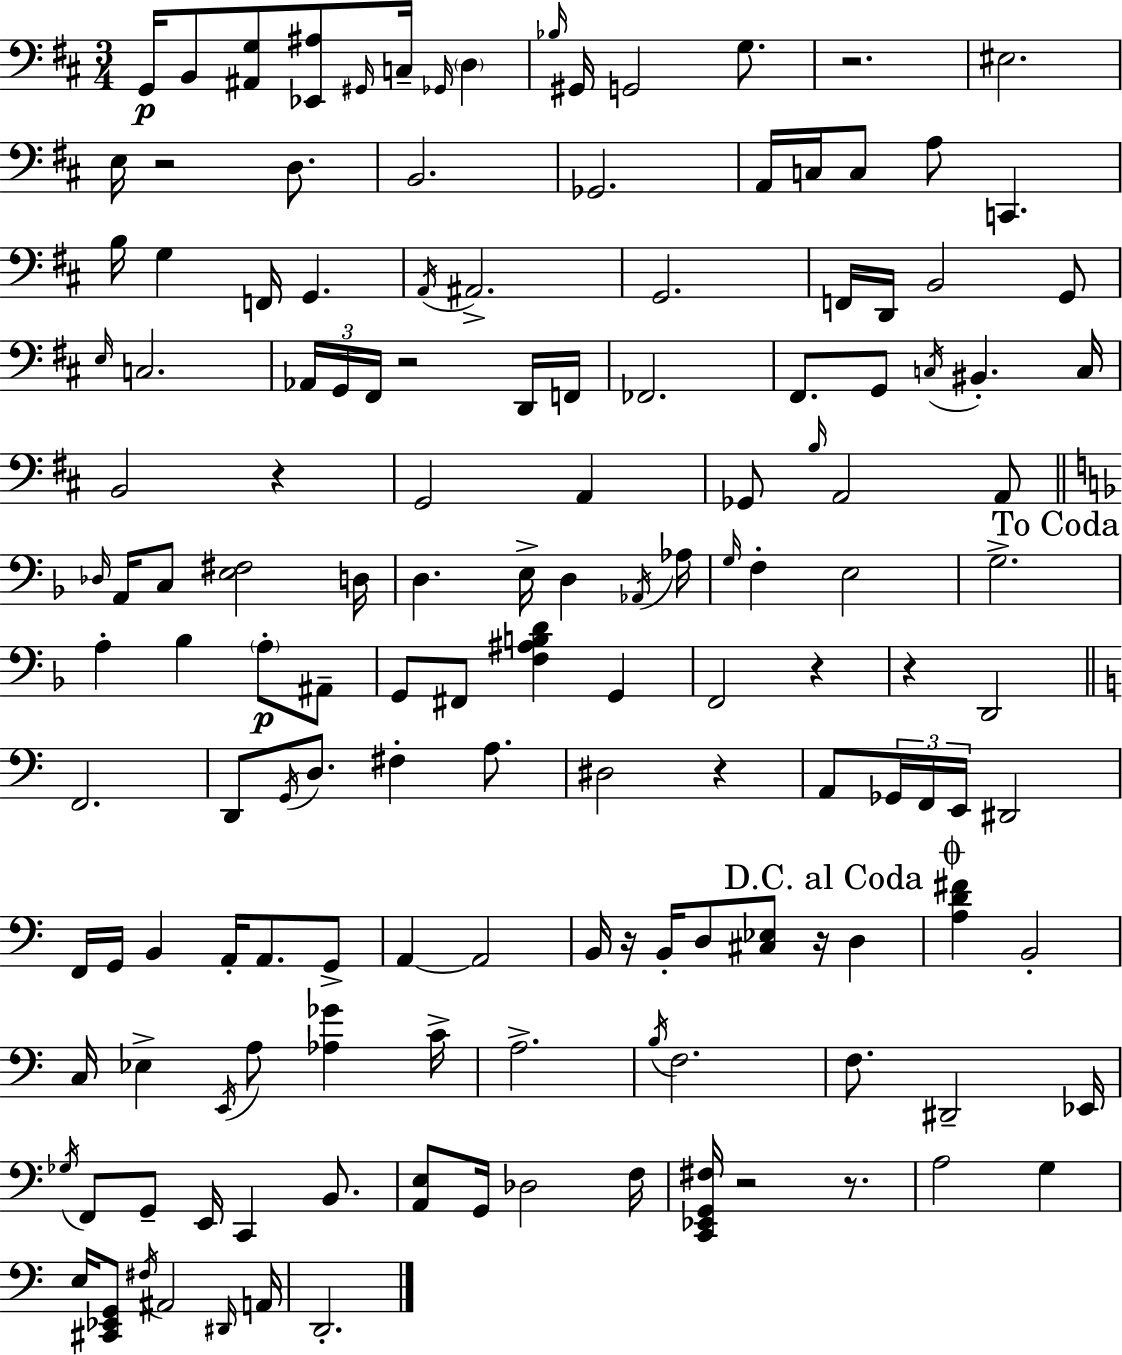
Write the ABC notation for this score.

X:1
T:
M:3/4
L:1/8
K:D clef=bass
!p!G,,/2 B,, [^A,,G,] [_E,,^A,] {^G,,/2} !tenuto!=C,/2 {_G,,/2} D,2 | {_B,/2} ^G,,/2 =G,,4 =G,3/2 | z6 | ^E,6 |
E,/2 z4 D,3/2 | B,,6 | _G,,6 | A,,/2 =C,/2 =C, A, =C,,3 |
B,/2 G,2 =F,,/2 G,,3 | {/A,,/2} !accent!^A,,6 | G,,6 | =F,,/2 D,,/2 B,,4 G,, |
{E,/2} =C,6 | (3_A,,/2 G,,/2 F,,/2 z4 D,,/2 =F,,/2 | _F,,6 | F,,3/2 G,, {/=C,/2} .^B,,3 =C,/2 |
B,,4 z2 | G,,4 A,,2 | _G,, {B,/2} A,,4 A,, ||
K:Dm clef=bass
{_D,/2} A,,/2 C, [E,^F,]4 =D,/2 | D,3 !accent!E,/2 D,2 {/_A,,/2} _A,/2 | {G,/2} .F,2 E,4 | !accent!G,6 "^To Coda"|
.A,2 B,2 !p!.A, !tenuto!^A,, | G,, ^F,, [=F,^A,=B,D]2 G,,2 | F,,4 z2 | z2 D,,4 ||
K:C clef=bass
F,,6 | D,, {/G,,/2} D,3/2 .^F,2 A,3/2 | ^D,4 z2 | A,, (3_G,,/2 F,,/2 E,,/2 ^D,,4 |
F,,/2 G,,/2 B,,2 .A,,/2 A,,3/2 !accent!G,, | A,,2- A,,4 | B,,/2 z/2 .B,,/2 D, [^C,_E,] z/2 D,2 "^D.C. al Coda"| !coda![A,D^F]2 .B,,4 |
C,/2 !accent!_E,2 {/=E,,/2} A, [_A,_G]2 !accent!C/2 | !accent!A,6 | {/B,/2} F,6 | F,3/2 !tenuto!^D,,4 _E,,/2 |
{/_G,/2} F,, !tenuto!=G,, E,,/2 C,,2 B,,3/2 | [A,,E,] G,,/2 _D,4 F,/2 | [C,,_E,,G,,^F,]/2 z4 z3/2 | A,4 G,2 |
E,/2 [^C,,_E,,G,,] {/^F,/2} ^A,,4 {^D,,/2} =A,,/2 | .D,,6 |]